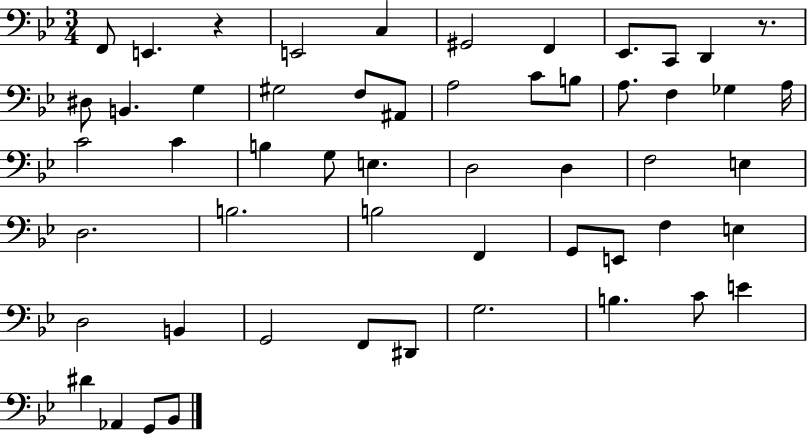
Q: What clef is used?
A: bass